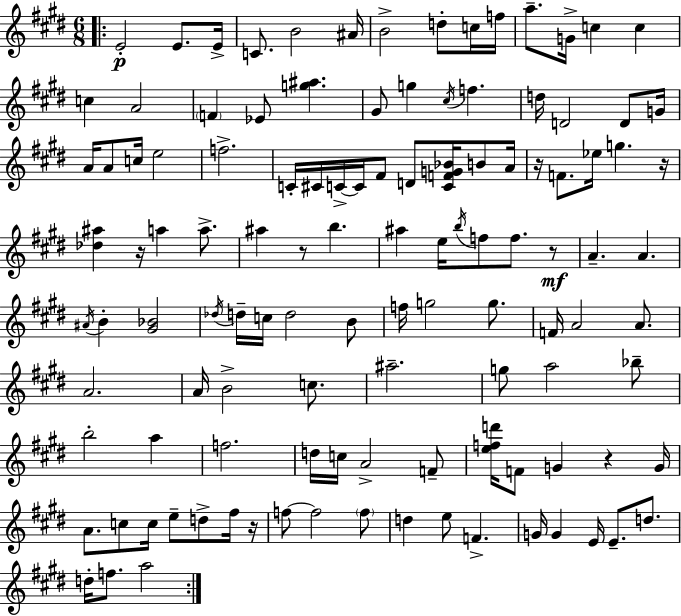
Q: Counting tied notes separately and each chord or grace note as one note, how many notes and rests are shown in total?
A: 116